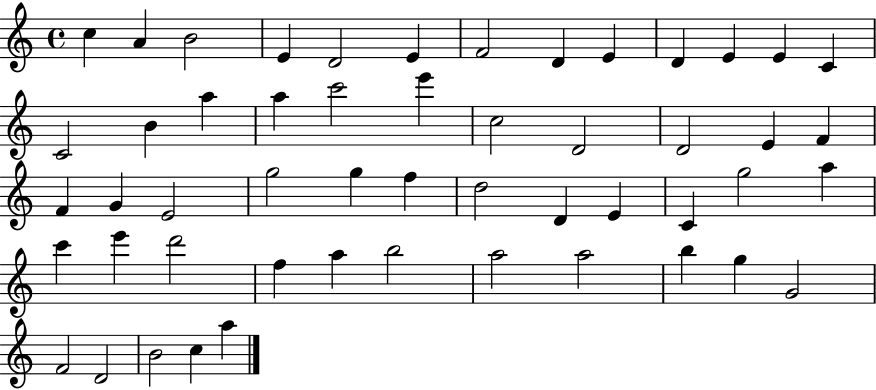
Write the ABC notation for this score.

X:1
T:
M:C
L:1/8
K:C
c2 A2 B4 | E2 D4 E2 | F4 D2 E2 | D2 E2 E2 C2 |
C4 B2 a2 | a2 c'4 e'2 | c4 D4 | D4 E2 F2 |
F2 G2 E4 | g4 g2 f2 | d4 D2 E2 | C2 g4 a2 |
c'2 e'2 d'4 | f2 a2 b4 | a4 a4 | b2 g2 G4 |
F4 D4 | B4 c2 a2 |]